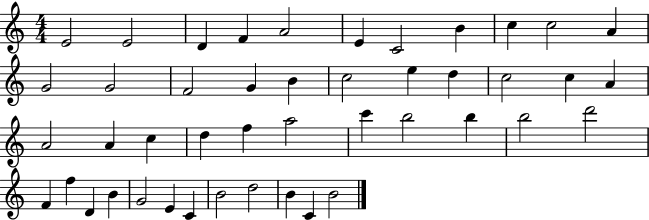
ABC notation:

X:1
T:
M:4/4
L:1/8
K:C
E4 E4 | D2 F2 A4 | E2 C4 B2 | c2 c4 A2 |
G4 G4 | F4 G2 B2 | c4 e2 d2 | c4 c2 A2 |
A4 A2 c2 | d2 f2 a4 | c'2 b4 b2 | b4 d'4 |
F2 f2 D2 B2 | G4 E2 C2 | B4 d4 | B2 C2 B4 |]